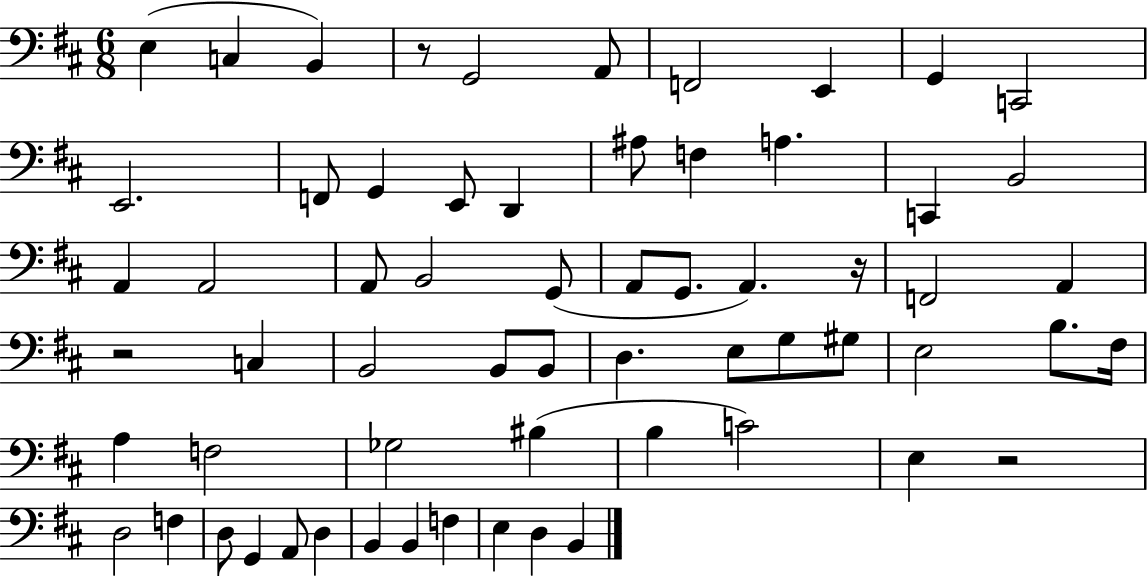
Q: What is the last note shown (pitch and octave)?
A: B2